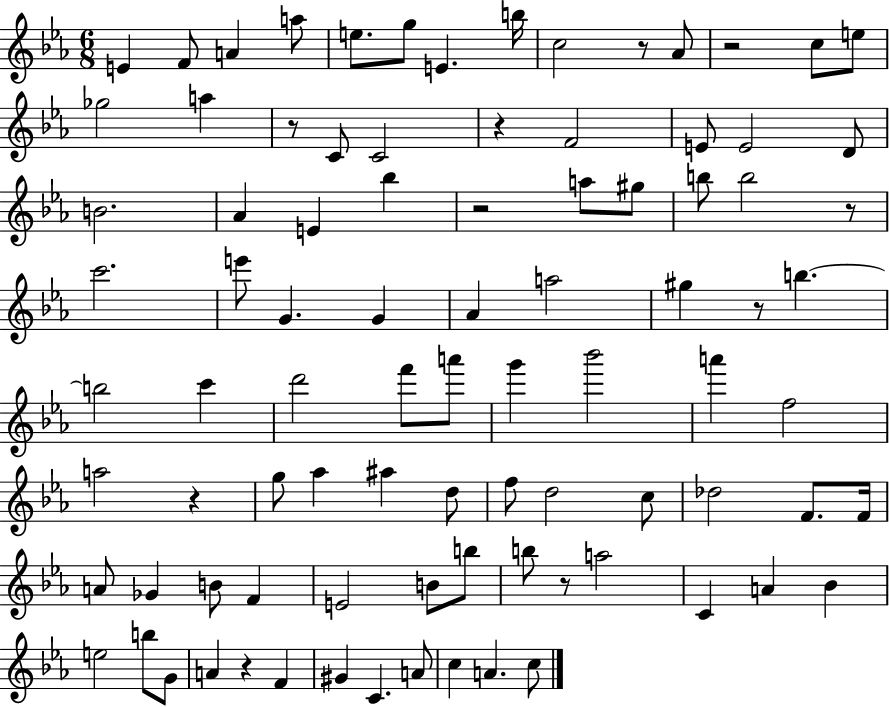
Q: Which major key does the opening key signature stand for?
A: Eb major